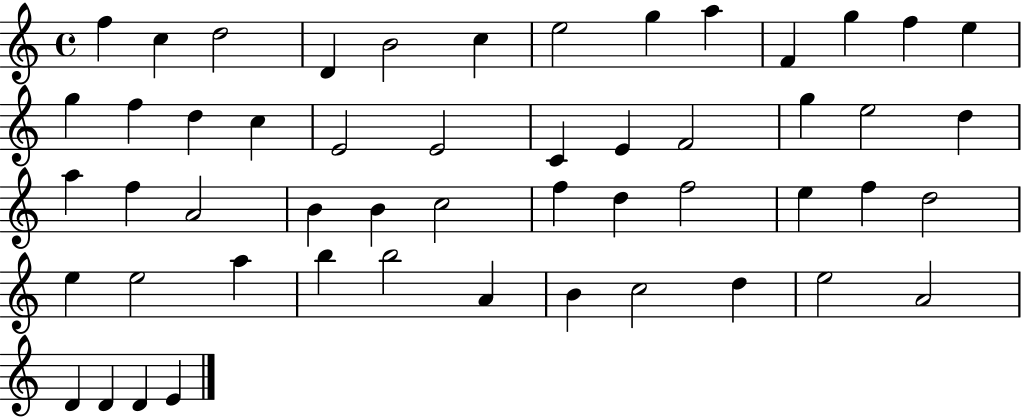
X:1
T:
M:C
L:1/8
K:C
f2 c2 d4 | D2 B4 c2 | e4 g2 a2 | F2 g2 f2 e2 |
g2 f2 d2 c2 | E4 E4 | C2 E2 F4 | g2 e4 d2 |
a2 f2 A4 | B2 B2 c4 | f2 d2 f4 | e2 f2 d4 |
e2 e4 a2 | b2 b4 A2 | B2 c4 d2 | e4 A4 |
D2 D2 D2 E2 |]